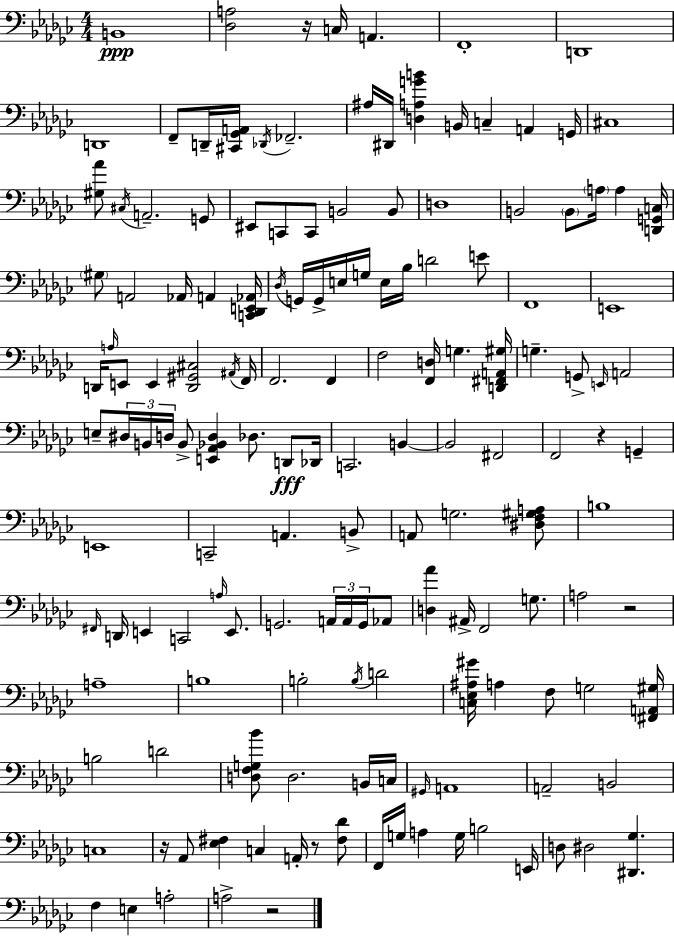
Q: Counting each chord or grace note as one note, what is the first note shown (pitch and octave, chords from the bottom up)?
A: B2